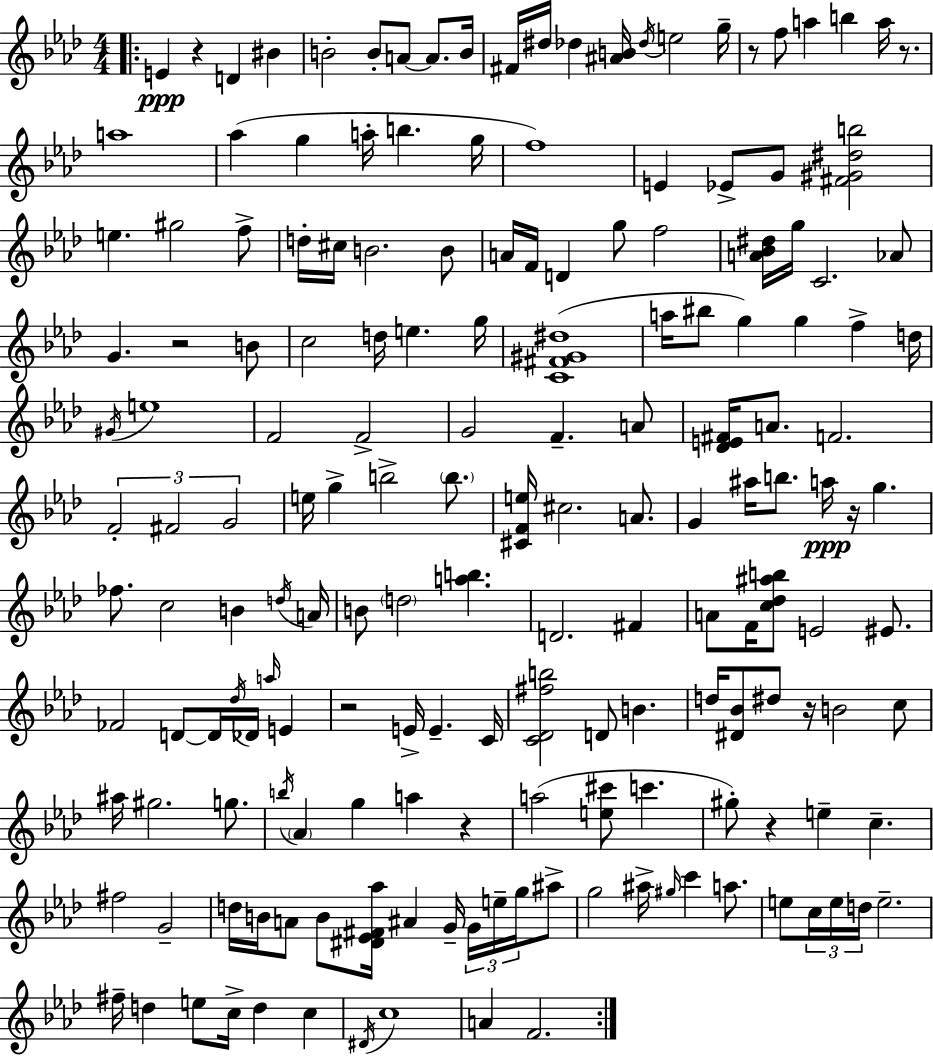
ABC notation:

X:1
T:
M:4/4
L:1/8
K:Ab
|: !ppp!=E2 z2 =D2 ^B2 | .=B4 .=B =A- =A3/2 =B/2 | ^F/2 ^d/2 _d2 [^A=B]/2 {/_d/2} =e4 !tenuto!g/2 | z f =a2 =b2 =a/2 z3/2 |
=a8 | (a2 g2 .=a/2 =b3 g/2 | f8) | =E2 !accent!_E G [^F^G^d=b]4 |
=e3 ^g4 !accent!f | .=d/2 ^c/2 =B6 =B | =A/2 F/2 =D2 g f4 | [=AB^d]/2 g/2 C6 _A |
G3 z4 =B | c4 =d/2 =e3 g/2 | ([C^F^G^d]8 | =a/2 ^b g2) g2 !accent!f2 =d/2 |
{/^G/2} =e8 | F4 !accent!F4 | G4 !tenuto!F3 =A | [D=E^F]/2 =A3/2 =F6 |
(3.F4 ^F4 G4 | =e/2 !accent!g2 !accent!=b4 =b3/2 | [^CF=e]/2 ^c6 =A3/2 | G2 ^a/2 =b3/2 !ppp!=a/2 z/2 g3 |
_f3/2 c4 =B2 {/=d/2} =A/2 | =B =d4 [=a=b]3 | =D6 ^F2 | =A F/2 [cd^a=b] =E4 ^E3/2 |
_F4 =D- =D/2 {/_d/2} _D/2 {=a/2} =E2 | z4 !accent!=E/2 !tenuto!=E3 C/2 | [CD^f=b]4 =D =B3 | =d/2 [^DB] ^d z/2 =B4 c |
^a/2 ^g6 =g3/2 | {/=b/2} A2 g2 =a2 z2 | (=a4 [=e^c'] =c'3 | .^g) z2 !tenuto!=e2 !tenuto!c3 |
^f4 !tenuto!G4 | =d/2 =B/2 =A =B [^DE^F_a]/2 ^A2 !tenuto!G/2 (3G/2 !tenuto!=e/2 g/2 !accent!^a | g4 !accent!^a/2 {^g/2} c'2 =a3/2 | =e (3c/2 =e/2 =d/2 !tenuto!=e6 |
!tenuto!^f/2 =d2 =e !accent!c/2 =d2 c2 | {/^D/2} c8 | =A2 F6 :|